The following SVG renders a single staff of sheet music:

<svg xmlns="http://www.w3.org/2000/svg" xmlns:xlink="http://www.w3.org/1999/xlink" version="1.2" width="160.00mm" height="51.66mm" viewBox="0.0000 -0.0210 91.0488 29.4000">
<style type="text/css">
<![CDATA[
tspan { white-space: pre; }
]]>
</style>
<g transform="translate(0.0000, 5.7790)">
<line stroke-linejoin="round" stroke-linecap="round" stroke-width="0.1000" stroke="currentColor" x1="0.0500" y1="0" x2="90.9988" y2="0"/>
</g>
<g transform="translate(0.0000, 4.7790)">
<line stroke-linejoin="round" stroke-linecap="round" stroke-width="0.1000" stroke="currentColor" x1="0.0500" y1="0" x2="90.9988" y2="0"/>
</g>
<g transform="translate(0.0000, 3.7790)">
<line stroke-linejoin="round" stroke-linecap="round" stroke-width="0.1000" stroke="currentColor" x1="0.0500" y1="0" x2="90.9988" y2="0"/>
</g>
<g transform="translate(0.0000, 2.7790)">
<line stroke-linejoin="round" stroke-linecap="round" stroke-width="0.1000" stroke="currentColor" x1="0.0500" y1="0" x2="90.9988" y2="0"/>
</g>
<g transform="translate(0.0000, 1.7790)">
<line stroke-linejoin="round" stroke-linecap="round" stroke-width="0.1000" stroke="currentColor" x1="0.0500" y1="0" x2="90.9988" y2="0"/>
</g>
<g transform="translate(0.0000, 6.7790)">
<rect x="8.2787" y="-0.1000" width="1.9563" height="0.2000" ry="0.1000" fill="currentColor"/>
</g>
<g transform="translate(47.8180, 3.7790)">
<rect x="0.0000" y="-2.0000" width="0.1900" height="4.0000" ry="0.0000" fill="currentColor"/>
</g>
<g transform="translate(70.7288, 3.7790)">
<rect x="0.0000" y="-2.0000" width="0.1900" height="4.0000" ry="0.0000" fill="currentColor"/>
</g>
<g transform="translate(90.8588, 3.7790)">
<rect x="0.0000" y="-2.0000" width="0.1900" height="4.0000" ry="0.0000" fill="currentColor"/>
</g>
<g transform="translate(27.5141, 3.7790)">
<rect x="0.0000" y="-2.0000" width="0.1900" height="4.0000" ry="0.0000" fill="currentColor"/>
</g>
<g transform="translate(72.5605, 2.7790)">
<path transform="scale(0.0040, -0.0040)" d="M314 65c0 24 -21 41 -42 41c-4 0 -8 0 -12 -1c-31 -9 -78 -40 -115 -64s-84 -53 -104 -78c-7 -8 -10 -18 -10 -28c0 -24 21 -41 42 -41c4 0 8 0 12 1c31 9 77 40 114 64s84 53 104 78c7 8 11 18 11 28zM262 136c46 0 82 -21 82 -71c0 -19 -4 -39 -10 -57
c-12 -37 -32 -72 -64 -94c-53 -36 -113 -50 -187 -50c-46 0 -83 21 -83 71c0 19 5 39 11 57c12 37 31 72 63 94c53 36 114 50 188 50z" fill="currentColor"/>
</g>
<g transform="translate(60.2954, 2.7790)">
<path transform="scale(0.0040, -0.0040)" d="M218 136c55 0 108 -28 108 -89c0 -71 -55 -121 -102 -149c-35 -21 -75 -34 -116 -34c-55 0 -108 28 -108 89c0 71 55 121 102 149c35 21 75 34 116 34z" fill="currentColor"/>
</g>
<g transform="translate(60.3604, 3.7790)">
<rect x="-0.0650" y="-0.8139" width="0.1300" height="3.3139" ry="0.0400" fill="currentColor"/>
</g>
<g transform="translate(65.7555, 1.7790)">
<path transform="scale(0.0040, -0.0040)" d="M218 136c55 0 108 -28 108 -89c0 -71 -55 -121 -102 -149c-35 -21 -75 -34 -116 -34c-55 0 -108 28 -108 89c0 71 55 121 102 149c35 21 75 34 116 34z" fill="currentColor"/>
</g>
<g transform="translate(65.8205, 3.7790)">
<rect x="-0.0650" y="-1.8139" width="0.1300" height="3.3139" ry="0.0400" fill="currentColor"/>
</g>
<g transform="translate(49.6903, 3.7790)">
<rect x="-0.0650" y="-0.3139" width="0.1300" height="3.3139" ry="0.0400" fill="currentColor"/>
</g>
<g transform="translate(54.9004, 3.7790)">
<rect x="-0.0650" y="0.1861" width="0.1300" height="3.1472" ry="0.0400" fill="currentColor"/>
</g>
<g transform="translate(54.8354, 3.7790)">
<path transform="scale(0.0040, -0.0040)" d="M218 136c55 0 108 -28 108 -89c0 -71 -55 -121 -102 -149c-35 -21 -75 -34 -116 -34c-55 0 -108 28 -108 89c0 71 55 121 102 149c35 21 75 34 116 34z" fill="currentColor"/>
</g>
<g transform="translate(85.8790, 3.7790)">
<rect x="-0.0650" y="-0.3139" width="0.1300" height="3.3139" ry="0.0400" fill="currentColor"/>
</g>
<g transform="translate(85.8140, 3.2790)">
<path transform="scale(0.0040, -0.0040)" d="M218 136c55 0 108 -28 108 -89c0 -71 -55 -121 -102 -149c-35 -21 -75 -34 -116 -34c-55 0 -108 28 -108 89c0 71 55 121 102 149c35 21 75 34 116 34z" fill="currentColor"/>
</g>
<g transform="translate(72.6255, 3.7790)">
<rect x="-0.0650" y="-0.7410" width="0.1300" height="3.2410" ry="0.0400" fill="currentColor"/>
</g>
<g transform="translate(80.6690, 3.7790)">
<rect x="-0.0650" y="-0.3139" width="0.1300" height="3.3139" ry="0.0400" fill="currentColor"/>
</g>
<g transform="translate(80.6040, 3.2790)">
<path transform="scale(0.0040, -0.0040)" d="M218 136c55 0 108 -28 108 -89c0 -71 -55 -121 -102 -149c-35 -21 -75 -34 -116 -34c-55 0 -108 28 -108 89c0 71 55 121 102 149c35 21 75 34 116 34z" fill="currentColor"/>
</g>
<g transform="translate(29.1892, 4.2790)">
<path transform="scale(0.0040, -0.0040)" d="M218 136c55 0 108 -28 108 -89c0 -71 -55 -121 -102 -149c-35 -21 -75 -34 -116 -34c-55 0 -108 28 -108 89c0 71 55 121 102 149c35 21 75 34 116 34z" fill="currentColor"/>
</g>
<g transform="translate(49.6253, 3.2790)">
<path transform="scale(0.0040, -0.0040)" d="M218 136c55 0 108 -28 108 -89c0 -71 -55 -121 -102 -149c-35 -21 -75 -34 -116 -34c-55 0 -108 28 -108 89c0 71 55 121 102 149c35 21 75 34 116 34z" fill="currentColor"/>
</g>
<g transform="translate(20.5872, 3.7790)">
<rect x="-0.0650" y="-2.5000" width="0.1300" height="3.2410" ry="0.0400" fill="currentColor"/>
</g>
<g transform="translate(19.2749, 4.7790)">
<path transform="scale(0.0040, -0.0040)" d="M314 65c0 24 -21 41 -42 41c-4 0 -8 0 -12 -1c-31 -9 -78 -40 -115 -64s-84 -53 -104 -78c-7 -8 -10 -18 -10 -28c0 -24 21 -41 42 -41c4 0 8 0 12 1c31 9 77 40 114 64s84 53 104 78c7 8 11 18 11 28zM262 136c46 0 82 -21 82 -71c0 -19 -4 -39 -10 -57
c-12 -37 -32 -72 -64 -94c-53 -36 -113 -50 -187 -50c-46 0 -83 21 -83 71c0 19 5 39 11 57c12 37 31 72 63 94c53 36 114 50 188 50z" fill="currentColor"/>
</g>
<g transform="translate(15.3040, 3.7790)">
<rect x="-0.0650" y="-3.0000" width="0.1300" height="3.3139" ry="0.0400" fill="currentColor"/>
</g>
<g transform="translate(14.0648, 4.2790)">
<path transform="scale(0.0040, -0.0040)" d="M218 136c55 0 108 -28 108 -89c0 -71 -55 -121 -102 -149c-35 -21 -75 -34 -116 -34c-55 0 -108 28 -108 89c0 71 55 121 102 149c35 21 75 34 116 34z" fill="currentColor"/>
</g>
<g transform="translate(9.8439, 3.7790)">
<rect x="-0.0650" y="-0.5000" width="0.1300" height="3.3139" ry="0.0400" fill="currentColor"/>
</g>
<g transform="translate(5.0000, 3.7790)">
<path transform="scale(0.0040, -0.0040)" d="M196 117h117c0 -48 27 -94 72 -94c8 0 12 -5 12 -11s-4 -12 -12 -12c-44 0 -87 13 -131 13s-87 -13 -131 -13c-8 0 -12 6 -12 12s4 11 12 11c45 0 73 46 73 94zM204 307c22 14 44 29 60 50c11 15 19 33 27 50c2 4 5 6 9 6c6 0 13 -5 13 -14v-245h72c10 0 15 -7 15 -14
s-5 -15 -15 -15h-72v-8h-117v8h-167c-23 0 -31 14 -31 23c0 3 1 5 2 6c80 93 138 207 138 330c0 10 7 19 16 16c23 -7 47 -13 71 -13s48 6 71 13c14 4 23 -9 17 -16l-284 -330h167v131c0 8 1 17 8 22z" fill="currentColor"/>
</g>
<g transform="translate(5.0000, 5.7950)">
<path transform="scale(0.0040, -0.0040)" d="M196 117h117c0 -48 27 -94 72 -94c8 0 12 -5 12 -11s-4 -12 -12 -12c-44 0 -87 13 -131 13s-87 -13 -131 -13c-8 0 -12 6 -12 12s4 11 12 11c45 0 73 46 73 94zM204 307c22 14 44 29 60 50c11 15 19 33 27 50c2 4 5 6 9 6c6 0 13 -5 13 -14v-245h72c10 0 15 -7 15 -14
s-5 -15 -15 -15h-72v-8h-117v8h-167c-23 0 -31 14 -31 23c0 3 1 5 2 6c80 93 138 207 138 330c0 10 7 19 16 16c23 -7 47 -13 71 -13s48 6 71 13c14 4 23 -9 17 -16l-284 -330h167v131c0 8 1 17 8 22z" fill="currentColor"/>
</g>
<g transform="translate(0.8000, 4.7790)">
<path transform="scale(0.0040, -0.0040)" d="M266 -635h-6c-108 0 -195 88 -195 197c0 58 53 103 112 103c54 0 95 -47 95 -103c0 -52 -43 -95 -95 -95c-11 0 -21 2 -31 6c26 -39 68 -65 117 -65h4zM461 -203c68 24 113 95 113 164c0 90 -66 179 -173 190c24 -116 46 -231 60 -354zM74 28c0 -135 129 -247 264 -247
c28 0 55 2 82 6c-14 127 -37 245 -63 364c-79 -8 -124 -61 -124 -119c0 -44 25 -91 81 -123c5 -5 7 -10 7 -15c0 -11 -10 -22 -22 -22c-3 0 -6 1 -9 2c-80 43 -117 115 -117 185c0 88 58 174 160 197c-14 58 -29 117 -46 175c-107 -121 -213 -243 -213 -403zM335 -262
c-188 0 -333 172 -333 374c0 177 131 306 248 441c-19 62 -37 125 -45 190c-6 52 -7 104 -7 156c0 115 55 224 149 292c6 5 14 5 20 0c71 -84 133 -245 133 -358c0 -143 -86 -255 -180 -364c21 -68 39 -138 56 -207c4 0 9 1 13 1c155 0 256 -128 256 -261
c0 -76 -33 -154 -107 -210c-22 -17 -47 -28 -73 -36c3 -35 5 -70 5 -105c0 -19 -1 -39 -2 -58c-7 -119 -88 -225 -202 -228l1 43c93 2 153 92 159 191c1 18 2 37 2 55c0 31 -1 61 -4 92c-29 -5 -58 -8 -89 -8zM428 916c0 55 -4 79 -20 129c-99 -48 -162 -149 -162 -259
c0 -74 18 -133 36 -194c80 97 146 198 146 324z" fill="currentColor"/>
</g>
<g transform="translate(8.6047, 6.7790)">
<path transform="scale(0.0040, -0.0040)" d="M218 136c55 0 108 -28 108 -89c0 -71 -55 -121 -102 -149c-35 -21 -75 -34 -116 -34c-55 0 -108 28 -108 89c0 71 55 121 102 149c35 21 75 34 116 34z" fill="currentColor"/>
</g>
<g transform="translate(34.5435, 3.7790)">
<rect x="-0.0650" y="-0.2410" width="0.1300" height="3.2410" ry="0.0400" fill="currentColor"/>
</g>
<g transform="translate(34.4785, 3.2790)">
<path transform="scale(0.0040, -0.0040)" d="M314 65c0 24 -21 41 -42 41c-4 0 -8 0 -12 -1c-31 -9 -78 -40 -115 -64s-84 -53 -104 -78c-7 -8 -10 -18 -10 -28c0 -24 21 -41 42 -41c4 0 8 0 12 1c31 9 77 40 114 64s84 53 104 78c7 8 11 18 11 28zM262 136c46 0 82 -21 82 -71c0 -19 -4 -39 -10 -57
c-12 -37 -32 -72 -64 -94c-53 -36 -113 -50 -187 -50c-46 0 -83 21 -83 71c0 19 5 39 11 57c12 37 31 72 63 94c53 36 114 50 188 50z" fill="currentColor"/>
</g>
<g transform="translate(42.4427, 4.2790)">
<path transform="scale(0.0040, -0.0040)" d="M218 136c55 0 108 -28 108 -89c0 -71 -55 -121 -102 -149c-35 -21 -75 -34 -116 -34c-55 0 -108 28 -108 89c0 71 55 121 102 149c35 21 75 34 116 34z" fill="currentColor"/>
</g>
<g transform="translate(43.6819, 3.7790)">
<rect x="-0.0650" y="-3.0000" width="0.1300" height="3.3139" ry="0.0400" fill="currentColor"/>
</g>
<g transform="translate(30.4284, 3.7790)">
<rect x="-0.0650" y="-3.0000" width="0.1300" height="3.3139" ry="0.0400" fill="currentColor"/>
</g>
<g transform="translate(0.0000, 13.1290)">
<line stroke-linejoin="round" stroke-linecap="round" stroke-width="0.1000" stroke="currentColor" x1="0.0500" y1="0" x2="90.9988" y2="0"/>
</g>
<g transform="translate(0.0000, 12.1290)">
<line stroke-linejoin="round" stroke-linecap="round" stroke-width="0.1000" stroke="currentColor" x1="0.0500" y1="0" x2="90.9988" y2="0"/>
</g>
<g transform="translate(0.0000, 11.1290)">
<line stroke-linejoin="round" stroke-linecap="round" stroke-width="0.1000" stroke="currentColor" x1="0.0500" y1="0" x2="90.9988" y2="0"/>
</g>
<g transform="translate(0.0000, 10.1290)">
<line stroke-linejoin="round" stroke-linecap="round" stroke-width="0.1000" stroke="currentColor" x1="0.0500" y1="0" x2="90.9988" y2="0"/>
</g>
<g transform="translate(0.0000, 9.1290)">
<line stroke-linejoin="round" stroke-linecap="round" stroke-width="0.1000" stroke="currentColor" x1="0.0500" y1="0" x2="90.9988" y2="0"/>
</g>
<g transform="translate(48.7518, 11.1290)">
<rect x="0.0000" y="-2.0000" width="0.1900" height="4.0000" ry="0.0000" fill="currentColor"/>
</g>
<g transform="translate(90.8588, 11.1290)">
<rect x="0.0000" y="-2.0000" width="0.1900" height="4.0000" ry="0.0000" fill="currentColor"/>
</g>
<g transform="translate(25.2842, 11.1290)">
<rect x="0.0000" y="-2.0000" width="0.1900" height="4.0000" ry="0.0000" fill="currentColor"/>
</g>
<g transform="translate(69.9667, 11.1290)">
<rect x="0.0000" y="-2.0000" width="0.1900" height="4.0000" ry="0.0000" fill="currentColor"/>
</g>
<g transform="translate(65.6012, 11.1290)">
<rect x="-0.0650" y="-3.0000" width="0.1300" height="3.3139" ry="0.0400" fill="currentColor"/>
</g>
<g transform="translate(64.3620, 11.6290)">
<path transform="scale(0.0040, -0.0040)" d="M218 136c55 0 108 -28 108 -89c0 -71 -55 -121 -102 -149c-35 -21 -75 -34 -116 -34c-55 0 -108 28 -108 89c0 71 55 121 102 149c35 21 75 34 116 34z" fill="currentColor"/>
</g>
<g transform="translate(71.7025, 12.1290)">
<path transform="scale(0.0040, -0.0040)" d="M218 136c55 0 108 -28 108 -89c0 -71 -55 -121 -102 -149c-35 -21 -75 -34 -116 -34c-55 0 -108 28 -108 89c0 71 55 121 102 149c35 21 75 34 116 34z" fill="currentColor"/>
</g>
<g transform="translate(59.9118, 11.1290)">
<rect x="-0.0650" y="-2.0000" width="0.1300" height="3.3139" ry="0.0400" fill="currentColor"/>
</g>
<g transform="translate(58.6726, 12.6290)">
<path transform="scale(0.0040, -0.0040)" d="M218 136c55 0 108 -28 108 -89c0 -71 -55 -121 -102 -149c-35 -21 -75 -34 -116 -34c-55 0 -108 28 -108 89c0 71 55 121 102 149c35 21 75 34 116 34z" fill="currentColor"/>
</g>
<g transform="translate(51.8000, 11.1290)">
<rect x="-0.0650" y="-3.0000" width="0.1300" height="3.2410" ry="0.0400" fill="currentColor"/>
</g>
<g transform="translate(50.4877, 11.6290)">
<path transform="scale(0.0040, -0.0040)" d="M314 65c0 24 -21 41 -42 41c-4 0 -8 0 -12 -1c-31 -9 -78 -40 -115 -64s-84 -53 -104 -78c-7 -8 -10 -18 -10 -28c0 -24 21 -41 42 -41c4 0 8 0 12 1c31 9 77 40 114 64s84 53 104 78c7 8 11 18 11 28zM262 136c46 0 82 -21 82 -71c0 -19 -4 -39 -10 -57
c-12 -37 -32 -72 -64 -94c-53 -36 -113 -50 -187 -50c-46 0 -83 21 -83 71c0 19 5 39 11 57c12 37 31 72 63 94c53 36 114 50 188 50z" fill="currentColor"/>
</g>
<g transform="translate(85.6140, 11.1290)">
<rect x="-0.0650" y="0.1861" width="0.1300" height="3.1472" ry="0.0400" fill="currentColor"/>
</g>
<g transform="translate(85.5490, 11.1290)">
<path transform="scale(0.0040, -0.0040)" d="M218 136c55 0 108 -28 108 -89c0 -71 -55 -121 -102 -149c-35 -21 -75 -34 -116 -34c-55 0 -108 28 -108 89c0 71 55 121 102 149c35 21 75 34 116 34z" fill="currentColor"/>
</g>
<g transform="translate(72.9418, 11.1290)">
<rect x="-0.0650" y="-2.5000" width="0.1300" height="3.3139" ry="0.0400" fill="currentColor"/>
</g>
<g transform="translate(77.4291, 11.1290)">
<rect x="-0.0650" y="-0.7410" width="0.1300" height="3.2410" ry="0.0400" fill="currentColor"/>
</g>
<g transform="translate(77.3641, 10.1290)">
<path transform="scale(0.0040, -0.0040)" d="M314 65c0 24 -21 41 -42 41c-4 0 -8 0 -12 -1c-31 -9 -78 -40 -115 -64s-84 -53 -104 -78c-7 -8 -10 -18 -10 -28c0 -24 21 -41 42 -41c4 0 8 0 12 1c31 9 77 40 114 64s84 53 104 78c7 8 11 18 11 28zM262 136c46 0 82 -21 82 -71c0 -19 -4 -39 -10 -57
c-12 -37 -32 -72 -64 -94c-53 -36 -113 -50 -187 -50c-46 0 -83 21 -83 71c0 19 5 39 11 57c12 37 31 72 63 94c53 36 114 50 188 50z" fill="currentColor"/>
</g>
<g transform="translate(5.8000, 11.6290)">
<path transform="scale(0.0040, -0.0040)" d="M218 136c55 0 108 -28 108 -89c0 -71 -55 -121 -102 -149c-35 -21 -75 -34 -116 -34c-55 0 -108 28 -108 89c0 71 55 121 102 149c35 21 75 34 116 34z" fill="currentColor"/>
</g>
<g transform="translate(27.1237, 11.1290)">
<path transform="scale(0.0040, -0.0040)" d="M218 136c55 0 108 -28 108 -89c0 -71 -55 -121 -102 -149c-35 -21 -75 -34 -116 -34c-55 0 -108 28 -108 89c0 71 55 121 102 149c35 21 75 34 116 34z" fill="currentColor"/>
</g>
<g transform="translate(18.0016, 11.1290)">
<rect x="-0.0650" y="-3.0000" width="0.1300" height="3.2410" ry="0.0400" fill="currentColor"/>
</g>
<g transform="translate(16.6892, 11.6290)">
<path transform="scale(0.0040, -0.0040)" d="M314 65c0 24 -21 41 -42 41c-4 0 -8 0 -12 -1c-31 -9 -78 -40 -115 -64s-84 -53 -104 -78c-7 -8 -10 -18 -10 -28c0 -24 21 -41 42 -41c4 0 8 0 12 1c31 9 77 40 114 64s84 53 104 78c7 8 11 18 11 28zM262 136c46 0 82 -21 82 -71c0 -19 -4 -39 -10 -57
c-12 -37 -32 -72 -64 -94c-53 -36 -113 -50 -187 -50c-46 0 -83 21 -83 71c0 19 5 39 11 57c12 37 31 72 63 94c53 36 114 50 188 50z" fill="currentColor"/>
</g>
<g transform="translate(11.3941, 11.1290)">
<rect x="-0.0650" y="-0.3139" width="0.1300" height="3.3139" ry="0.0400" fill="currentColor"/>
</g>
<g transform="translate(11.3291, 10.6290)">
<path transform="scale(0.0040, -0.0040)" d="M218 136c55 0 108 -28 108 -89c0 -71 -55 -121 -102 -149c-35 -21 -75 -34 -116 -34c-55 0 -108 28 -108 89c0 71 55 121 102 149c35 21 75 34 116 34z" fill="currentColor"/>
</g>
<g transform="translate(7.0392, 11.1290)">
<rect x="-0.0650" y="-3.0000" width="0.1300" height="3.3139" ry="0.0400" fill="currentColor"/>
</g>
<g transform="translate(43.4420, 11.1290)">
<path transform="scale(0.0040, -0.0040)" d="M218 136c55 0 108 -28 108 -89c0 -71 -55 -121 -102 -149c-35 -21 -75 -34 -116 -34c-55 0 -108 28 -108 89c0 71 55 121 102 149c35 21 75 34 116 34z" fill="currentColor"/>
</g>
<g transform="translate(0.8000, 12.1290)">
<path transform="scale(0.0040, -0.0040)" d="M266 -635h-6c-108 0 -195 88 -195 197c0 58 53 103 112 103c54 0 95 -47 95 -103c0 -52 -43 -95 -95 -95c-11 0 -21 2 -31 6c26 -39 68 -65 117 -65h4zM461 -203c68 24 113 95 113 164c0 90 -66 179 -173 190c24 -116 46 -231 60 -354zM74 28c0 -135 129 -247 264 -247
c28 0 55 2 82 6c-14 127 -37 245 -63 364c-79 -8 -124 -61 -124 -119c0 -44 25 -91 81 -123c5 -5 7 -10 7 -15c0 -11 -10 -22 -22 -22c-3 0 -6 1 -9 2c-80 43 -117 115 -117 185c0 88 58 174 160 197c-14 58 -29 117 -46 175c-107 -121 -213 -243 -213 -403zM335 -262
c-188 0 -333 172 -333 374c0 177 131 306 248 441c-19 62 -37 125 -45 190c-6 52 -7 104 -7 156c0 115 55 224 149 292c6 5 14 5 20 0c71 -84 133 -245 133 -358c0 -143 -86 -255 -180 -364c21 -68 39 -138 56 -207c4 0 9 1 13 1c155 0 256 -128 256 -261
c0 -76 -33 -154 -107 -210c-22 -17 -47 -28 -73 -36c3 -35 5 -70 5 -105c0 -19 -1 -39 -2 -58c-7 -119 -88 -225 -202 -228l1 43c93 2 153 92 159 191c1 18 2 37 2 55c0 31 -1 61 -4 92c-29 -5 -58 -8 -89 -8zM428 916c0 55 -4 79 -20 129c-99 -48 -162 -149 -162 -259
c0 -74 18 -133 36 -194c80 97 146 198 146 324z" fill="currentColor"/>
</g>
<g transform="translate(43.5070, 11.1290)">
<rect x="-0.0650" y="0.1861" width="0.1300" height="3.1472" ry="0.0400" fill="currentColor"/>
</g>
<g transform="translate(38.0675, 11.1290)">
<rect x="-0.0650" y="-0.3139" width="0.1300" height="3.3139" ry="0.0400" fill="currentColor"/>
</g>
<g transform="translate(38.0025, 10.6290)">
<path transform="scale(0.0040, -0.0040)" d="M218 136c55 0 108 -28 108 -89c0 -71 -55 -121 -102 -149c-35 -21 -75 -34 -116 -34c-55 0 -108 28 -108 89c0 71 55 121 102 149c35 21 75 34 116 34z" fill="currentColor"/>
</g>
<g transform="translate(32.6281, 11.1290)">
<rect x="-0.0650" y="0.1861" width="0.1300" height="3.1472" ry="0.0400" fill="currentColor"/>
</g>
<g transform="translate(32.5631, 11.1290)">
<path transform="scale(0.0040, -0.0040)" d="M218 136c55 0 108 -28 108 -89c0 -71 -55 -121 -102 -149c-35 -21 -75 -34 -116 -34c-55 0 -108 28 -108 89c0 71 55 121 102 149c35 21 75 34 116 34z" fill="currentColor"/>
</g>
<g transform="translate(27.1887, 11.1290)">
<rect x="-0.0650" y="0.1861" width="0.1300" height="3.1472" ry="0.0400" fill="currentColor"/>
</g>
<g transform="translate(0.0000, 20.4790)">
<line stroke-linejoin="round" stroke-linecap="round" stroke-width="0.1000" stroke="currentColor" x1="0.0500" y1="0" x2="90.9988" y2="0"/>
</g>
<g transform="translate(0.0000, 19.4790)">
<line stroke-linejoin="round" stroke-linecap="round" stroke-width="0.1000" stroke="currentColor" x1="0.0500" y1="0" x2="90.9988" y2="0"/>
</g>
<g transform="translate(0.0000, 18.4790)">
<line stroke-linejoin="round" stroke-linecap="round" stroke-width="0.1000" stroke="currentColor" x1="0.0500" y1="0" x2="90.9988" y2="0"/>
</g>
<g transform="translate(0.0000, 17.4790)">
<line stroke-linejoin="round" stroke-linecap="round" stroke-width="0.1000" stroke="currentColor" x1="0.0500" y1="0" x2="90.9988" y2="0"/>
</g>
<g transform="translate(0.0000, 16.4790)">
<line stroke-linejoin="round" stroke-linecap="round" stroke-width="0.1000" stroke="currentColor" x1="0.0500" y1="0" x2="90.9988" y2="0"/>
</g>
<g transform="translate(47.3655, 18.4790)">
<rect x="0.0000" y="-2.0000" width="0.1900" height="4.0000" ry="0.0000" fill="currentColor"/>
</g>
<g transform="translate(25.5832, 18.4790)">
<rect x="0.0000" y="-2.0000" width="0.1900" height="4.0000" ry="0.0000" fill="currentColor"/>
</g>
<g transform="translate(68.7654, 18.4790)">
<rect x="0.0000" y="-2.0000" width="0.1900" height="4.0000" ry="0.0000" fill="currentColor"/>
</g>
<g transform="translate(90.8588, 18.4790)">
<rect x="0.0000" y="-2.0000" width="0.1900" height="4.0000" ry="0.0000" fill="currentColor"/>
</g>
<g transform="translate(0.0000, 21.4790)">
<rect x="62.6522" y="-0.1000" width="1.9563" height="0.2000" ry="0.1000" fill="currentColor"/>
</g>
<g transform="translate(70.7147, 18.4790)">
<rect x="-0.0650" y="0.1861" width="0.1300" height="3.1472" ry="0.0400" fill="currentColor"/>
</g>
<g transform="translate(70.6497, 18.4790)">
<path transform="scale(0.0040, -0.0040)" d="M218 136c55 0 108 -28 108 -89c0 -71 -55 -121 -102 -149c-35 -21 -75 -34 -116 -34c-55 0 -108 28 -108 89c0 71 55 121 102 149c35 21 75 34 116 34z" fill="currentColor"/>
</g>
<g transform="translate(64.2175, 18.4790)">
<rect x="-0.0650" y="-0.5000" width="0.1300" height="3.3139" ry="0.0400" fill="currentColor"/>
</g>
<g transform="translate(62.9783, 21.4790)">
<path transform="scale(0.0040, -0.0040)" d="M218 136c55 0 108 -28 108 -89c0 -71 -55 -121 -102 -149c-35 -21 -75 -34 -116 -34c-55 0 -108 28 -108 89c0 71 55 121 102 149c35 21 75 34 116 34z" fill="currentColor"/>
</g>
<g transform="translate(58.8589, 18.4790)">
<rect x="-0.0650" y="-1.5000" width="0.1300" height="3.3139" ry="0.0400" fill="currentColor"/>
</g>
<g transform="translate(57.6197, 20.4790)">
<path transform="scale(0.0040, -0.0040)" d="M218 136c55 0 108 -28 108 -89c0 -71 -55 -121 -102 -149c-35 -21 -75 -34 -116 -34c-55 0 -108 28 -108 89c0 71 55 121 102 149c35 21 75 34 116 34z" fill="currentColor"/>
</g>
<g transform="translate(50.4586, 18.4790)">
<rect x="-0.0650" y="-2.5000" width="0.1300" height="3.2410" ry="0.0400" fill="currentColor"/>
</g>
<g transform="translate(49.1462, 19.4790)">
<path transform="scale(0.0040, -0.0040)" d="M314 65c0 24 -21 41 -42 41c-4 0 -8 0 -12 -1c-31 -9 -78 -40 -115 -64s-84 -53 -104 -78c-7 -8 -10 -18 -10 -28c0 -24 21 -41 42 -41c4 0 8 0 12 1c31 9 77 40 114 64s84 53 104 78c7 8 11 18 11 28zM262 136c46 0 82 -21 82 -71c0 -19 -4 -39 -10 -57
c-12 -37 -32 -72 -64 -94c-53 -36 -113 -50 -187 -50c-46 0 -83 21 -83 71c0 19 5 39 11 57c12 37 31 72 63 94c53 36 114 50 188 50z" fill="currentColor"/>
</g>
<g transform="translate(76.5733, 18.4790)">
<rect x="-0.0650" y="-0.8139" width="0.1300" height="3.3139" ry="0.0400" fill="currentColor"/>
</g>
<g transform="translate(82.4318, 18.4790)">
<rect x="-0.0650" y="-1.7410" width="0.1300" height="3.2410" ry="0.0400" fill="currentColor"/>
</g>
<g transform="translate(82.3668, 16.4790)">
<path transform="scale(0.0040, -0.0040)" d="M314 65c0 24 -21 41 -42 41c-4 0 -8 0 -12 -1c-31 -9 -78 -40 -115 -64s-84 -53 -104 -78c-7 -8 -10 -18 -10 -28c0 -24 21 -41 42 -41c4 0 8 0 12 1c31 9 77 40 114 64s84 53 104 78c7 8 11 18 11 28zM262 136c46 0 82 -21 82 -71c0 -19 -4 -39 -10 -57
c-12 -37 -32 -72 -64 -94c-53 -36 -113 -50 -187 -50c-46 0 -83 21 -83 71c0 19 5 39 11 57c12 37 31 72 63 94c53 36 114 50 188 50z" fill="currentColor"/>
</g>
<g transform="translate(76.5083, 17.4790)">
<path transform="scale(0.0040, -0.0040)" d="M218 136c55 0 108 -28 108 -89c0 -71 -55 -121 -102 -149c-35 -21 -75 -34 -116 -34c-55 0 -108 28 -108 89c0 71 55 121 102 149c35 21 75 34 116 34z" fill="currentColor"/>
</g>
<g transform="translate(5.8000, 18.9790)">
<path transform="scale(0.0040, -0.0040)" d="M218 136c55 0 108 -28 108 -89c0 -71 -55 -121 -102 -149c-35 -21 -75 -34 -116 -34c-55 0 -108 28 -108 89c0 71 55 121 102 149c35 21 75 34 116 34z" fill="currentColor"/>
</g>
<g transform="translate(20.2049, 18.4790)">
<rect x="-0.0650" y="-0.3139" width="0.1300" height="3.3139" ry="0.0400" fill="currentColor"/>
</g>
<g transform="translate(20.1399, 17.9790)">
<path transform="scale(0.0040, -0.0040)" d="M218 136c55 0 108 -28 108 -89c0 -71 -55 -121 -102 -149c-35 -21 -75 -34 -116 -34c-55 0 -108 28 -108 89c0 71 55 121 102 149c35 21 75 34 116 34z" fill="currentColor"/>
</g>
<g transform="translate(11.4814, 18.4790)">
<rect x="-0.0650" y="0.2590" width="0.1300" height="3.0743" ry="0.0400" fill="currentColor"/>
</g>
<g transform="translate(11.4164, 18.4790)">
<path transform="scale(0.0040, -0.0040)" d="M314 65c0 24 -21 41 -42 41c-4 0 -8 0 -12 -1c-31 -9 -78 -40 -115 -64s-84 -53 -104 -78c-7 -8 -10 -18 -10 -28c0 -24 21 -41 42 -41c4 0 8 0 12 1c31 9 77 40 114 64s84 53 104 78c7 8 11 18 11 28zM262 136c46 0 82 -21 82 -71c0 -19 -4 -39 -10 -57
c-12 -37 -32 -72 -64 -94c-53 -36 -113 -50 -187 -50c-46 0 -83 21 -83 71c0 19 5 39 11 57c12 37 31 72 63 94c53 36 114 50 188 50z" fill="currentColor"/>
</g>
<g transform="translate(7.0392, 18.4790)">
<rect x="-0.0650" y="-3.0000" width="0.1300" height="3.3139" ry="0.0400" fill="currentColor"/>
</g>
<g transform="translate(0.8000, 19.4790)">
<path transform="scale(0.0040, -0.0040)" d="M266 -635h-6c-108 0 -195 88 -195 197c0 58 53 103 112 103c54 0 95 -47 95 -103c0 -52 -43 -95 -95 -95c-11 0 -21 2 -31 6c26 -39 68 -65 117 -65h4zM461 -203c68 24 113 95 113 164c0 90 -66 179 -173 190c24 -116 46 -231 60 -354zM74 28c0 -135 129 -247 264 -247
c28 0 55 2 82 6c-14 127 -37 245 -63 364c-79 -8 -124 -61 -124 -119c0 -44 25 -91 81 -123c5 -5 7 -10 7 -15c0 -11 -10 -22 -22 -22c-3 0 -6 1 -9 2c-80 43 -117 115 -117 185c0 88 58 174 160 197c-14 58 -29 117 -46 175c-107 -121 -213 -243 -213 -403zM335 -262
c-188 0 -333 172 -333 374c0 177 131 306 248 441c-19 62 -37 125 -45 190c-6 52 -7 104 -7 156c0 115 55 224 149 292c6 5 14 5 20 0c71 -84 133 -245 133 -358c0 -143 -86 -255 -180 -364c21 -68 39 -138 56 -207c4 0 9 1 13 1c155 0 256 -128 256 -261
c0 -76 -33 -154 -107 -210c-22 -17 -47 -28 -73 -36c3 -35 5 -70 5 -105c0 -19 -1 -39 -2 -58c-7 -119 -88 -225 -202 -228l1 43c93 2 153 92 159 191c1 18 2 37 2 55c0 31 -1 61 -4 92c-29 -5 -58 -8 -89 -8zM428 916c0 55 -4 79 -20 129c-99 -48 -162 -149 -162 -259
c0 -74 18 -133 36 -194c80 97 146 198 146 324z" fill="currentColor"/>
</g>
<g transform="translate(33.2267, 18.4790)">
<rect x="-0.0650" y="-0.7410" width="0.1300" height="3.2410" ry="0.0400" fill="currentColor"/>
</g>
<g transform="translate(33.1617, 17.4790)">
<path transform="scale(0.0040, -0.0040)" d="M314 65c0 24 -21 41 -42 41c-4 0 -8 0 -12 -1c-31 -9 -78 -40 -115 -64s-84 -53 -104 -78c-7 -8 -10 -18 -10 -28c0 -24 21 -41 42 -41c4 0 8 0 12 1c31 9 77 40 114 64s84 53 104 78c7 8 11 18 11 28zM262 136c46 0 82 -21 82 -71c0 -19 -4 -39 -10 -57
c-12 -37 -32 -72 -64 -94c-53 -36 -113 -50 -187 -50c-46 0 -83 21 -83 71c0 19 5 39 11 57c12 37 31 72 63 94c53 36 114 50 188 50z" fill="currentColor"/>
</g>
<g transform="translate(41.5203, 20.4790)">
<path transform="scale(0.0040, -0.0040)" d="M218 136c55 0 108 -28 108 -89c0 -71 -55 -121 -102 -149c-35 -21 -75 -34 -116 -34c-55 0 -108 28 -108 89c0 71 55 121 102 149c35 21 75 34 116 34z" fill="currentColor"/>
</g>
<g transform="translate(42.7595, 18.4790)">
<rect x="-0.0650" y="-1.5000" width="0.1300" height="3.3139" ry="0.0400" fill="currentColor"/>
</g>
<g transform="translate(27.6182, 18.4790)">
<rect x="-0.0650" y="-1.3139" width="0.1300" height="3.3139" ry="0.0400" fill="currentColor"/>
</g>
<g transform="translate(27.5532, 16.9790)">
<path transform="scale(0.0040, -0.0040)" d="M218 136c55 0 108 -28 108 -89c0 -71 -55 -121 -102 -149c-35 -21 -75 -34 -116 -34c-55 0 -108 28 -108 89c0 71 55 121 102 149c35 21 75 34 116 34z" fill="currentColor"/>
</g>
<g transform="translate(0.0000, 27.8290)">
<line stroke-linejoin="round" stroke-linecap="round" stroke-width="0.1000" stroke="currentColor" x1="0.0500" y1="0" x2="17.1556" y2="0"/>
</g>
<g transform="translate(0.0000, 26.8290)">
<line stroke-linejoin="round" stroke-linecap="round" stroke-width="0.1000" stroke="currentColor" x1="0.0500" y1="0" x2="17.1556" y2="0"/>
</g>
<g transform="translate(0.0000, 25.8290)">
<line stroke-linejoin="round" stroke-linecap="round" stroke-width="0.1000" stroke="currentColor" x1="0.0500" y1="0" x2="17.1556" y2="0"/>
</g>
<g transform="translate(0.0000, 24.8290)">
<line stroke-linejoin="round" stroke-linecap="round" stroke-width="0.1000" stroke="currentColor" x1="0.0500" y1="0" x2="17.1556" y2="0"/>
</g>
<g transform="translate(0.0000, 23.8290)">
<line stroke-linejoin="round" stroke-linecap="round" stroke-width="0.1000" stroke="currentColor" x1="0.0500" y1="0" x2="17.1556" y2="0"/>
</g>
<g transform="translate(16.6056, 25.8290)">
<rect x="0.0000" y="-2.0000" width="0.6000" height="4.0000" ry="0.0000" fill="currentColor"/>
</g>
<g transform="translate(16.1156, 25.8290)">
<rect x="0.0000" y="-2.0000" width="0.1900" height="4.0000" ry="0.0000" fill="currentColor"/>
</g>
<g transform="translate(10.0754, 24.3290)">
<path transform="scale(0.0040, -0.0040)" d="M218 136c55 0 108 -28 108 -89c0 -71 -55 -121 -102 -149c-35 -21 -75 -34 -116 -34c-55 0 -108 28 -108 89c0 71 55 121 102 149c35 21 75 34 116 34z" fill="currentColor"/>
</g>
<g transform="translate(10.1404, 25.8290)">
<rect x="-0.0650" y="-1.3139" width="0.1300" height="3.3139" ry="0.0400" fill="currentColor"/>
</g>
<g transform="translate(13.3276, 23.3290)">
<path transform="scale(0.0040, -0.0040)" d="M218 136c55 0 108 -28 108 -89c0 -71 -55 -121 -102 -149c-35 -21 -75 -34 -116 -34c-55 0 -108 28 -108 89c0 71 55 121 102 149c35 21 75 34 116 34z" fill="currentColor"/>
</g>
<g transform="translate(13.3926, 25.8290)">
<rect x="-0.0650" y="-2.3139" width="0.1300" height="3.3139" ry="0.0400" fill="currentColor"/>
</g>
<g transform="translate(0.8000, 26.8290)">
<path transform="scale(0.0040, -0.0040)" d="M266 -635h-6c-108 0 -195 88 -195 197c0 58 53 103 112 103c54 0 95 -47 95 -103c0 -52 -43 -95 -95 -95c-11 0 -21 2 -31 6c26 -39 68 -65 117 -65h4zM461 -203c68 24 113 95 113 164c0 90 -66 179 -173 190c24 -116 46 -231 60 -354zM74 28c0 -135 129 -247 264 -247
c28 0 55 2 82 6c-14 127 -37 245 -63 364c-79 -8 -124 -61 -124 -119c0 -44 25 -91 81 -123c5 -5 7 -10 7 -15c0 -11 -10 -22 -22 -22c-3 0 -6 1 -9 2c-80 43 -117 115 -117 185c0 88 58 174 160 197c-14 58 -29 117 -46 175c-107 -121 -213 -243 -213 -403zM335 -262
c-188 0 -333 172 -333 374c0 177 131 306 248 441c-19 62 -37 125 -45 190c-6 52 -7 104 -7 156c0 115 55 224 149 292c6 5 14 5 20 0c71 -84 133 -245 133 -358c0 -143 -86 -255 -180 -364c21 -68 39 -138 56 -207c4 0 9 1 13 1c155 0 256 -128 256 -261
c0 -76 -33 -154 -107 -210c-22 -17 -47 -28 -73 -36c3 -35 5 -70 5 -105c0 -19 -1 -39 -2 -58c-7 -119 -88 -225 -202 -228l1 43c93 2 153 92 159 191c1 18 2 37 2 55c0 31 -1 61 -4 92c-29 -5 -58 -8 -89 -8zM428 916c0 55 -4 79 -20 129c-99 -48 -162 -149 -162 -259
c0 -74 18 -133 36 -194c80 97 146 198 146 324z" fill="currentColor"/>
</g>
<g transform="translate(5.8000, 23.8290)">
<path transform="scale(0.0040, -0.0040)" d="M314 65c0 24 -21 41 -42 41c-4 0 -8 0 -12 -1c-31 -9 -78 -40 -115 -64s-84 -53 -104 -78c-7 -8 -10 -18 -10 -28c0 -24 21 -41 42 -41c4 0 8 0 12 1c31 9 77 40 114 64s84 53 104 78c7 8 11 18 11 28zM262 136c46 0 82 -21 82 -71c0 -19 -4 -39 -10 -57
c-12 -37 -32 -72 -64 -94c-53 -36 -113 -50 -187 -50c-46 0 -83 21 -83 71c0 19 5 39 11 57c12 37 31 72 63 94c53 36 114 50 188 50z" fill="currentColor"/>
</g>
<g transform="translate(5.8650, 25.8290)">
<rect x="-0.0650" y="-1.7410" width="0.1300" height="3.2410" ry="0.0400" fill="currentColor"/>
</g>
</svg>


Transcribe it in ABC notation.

X:1
T:
M:4/4
L:1/8
K:C
C2 A2 G4 | A2 c4 A2 | c2 B2 d2 f2 | d4 c2 c2 |
A2 c2 A4 | B2 B2 c2 B2 | A4 F2 A2 | G2 d4 B2 |
A2 B4 c2 | e2 d4 E2 | G4 E2 C2 | B2 d2 f4 |
f4 e2 g2 |]